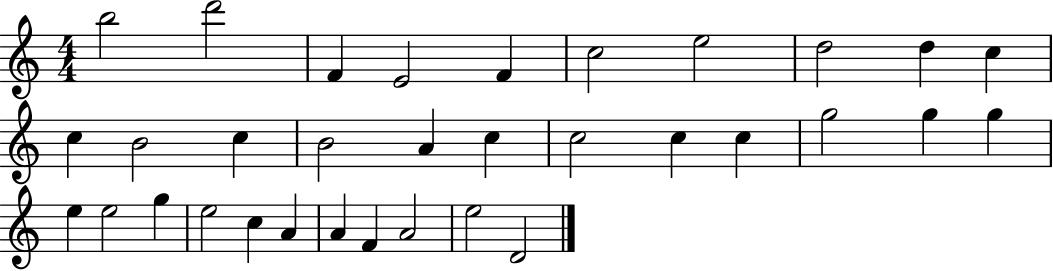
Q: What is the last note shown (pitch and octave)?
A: D4